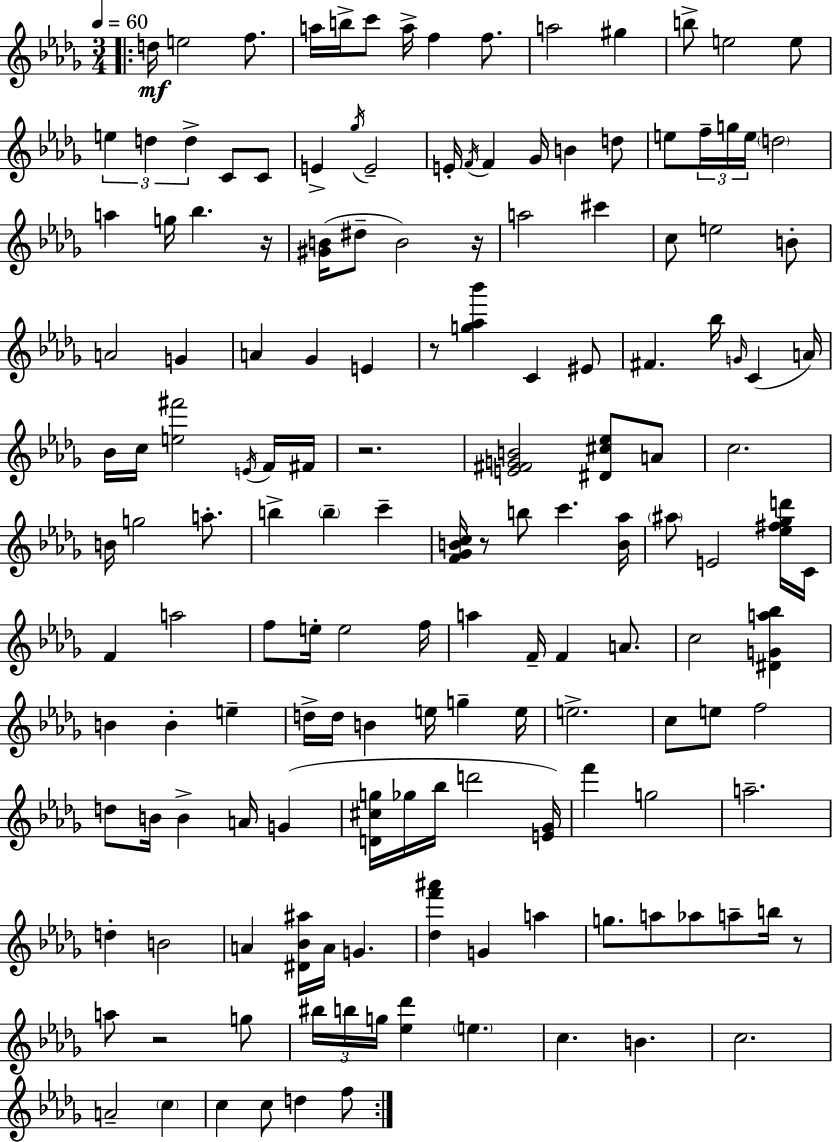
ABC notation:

X:1
T:
M:3/4
L:1/8
Q:1/4=60
K:Bbm
|: !mf!=d/2 =e4 f3/2 | =a/2 !accent!=b/2 c' !accent!=a/2 f2 f3/2 | =a4 ^g2 | !accent!=b =e4 =e |
(3=e2 =d2 !accent!=d2 C C | !accent!=E2 {/g/2} !tenuto!=E4 | .=E/2 {/F/2} F2 G/2 =B2 =d | =e (3!tenuto!f/2 =g/2 =e/2 =d4 |
=a2 =g/2 b3 z/2 | ([^G=B]/2 !tenuto!^d =B4) z/2 | =a4 ^c'2 | c =e4 .=B |
=A4 =G2 | =A2 G2 =E2 | z [=gab']2 C2 ^E | ^F3 b/2 {=G/2} (C2 =A/2) |
B/2 c/2 [=e^f']4 {/=E/2} =F/2 ^F/2 | z6 | [=E^F=G=B]4 [^D^c_e] =A | c6 |
=B/2 =g4 .=a3/2 | !accent!=b2 !tenuto!=b2 !tenuto!c'2 | [FG=Bc]/2 z =b c'3 [=Ba]/2 | ^a =E4 [_e^fg=d']/2 C/2 |
F2 =a4 | f .=e/2 =e4 f/2 | =a2 !tenuto!F/2 F2 =A3/2 | c4 [^D=G=ab]2 |
=B2 .=B2 !tenuto!=e2 | !accent!=d/2 =d/2 =B2 =e/2 !tenuto!=g2 =e/2 | !accent!=e6 | c =e f4 |
=d =B/2 !accent!=B2 =A/2 (=G2 | [=D^c=g]/2 _g/2 b/2 =d'4 [=E_G]/2) | f'2 =g4 | !tenuto!=a6 |
.=d2 =B4 | =A2 [^DB^a]/2 =A/2 =G3 | [df'^a']2 =G2 =a2 | =g3/2 =a _a !tenuto!=a =b/2 z |
=a z4 =g | (3^b/2 =b/2 =g/2 [ed']2 =e3 | c3 =B3 | c6 |
!tenuto!=A4 c2 | c2 c =d2 f :|